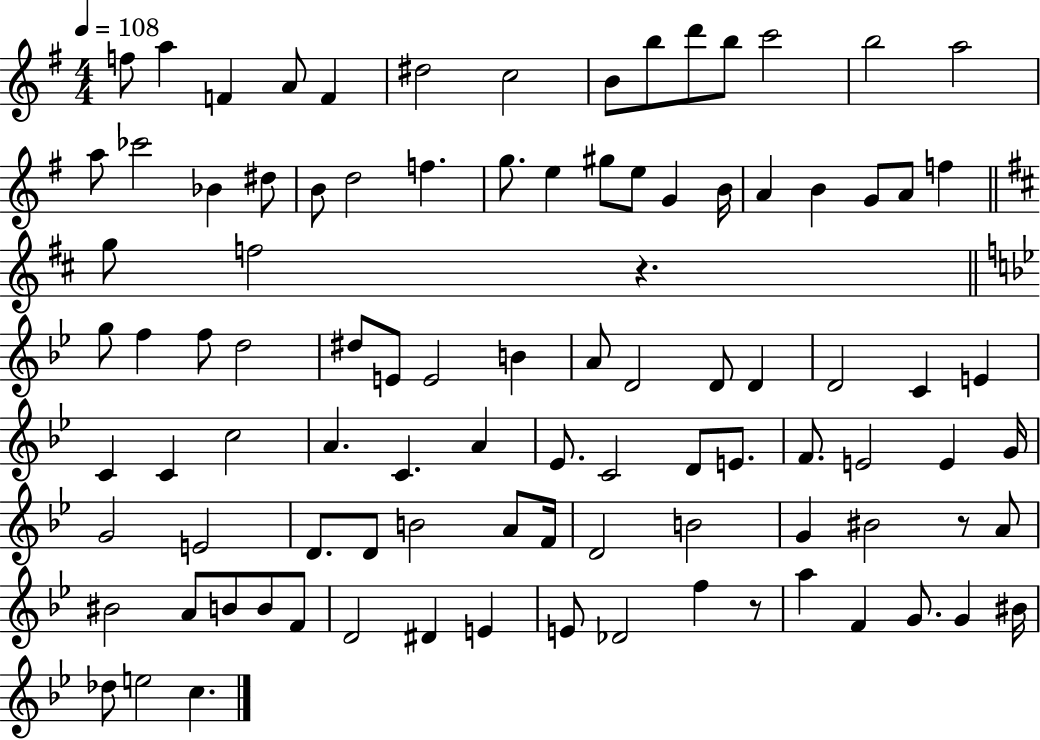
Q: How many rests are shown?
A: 3